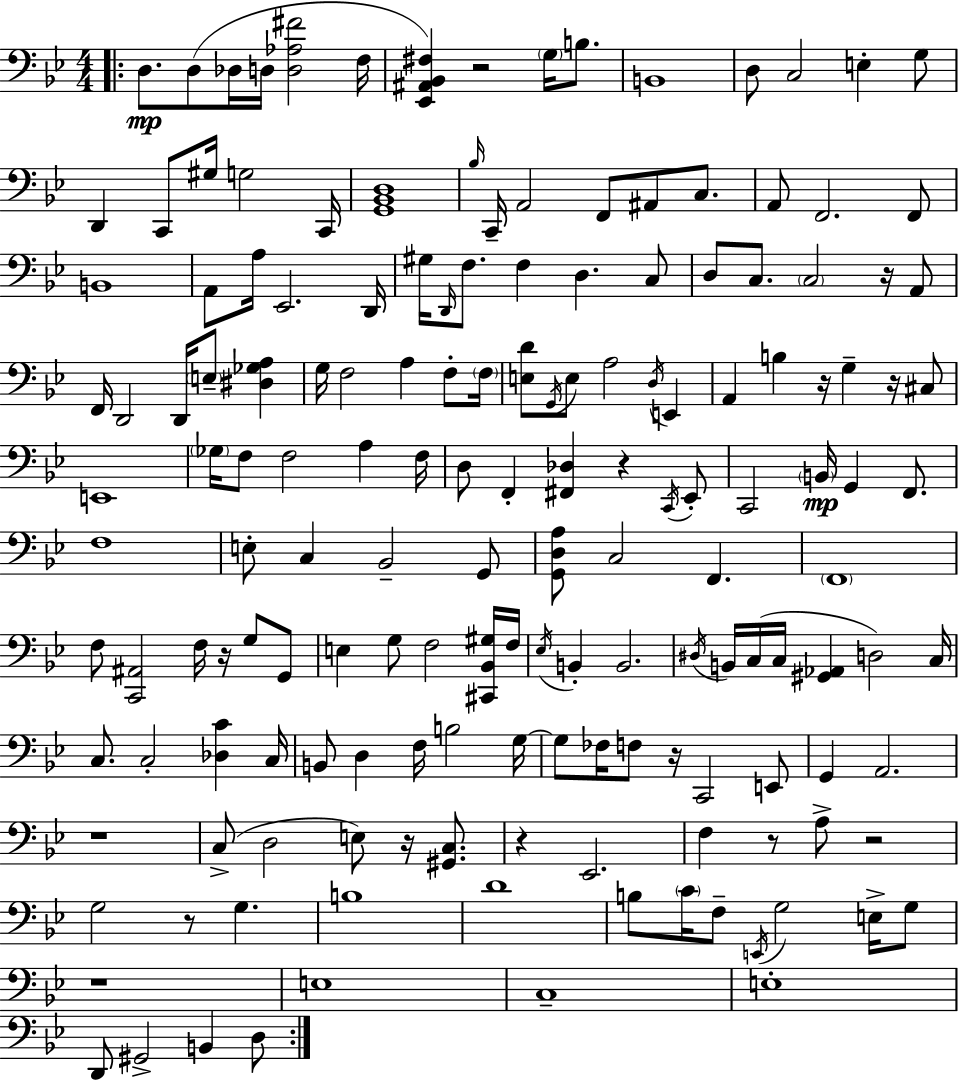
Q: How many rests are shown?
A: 14